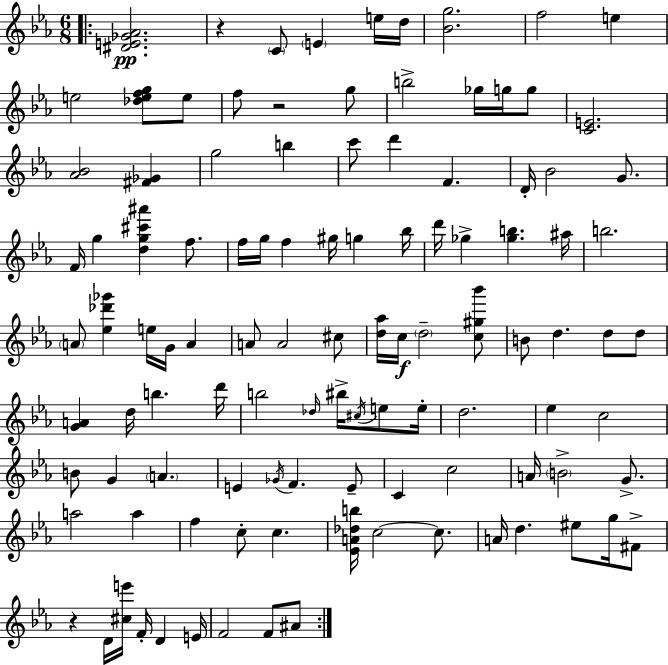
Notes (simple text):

[D#4,E4,Gb4,Ab4]/h. R/q C4/e E4/q E5/s D5/s [Bb4,G5]/h. F5/h E5/q E5/h [Db5,E5,F5,G5]/e E5/e F5/e R/h G5/e B5/h Gb5/s G5/s G5/e [C4,E4]/h. [Ab4,Bb4]/h [F#4,Gb4]/q G5/h B5/q C6/e D6/q F4/q. D4/s Bb4/h G4/e. F4/s G5/q [D5,G5,C#6,A#6]/q F5/e. F5/s G5/s F5/q G#5/s G5/q Bb5/s D6/s Gb5/q [Gb5,B5]/q. A#5/s B5/h. A4/e [Eb5,Db6,Gb6]/q E5/s G4/s A4/q A4/e A4/h C#5/e [D5,Ab5]/s C5/s D5/h [C5,G#5,Bb6]/e B4/e D5/q. D5/e D5/e [G4,A4]/q D5/s B5/q. D6/s B5/h {Db5/s} B#5/s {C#5/s} E5/e E5/s D5/h. Eb5/q C5/h B4/e G4/q A4/q. E4/q {Gb4/s} F4/q. E4/e C4/q C5/h A4/s B4/h G4/e. A5/h A5/q F5/q C5/e C5/q. [Eb4,A4,Db5,B5]/s C5/h C5/e. A4/s D5/q. E#5/e G5/s F#4/e R/q D4/s [C#5,E6]/s F4/s D4/q E4/s F4/h F4/e A#4/e